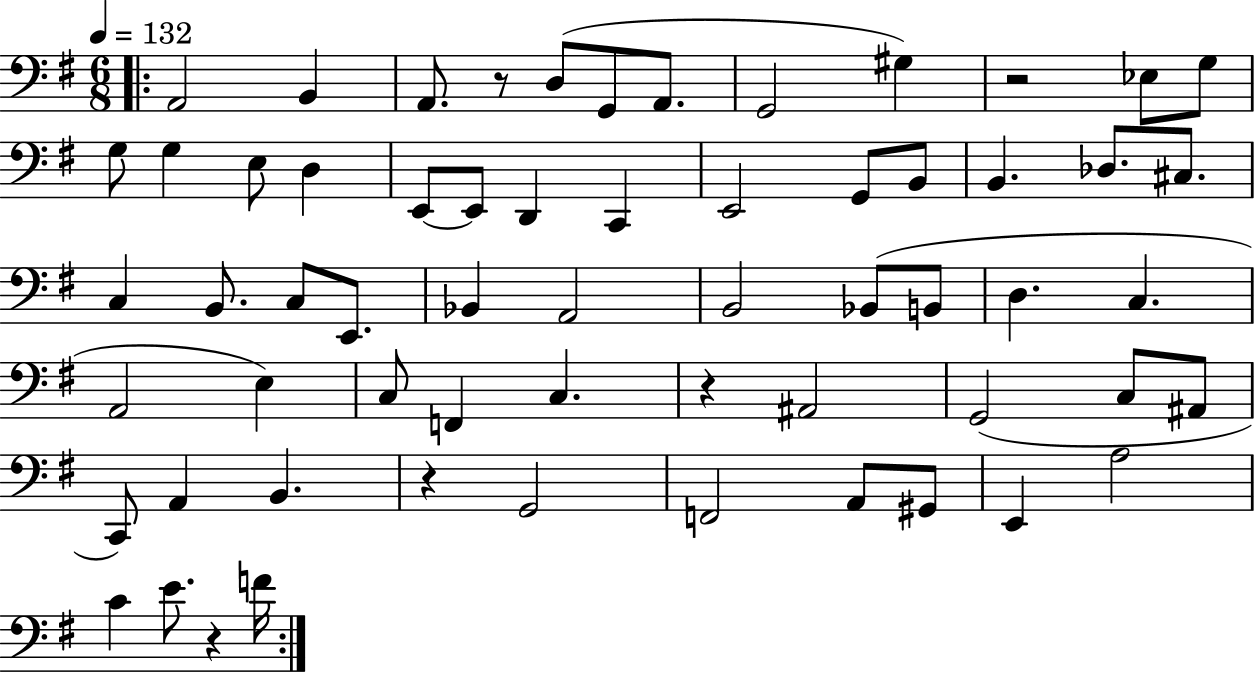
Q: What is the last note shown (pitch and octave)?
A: F4